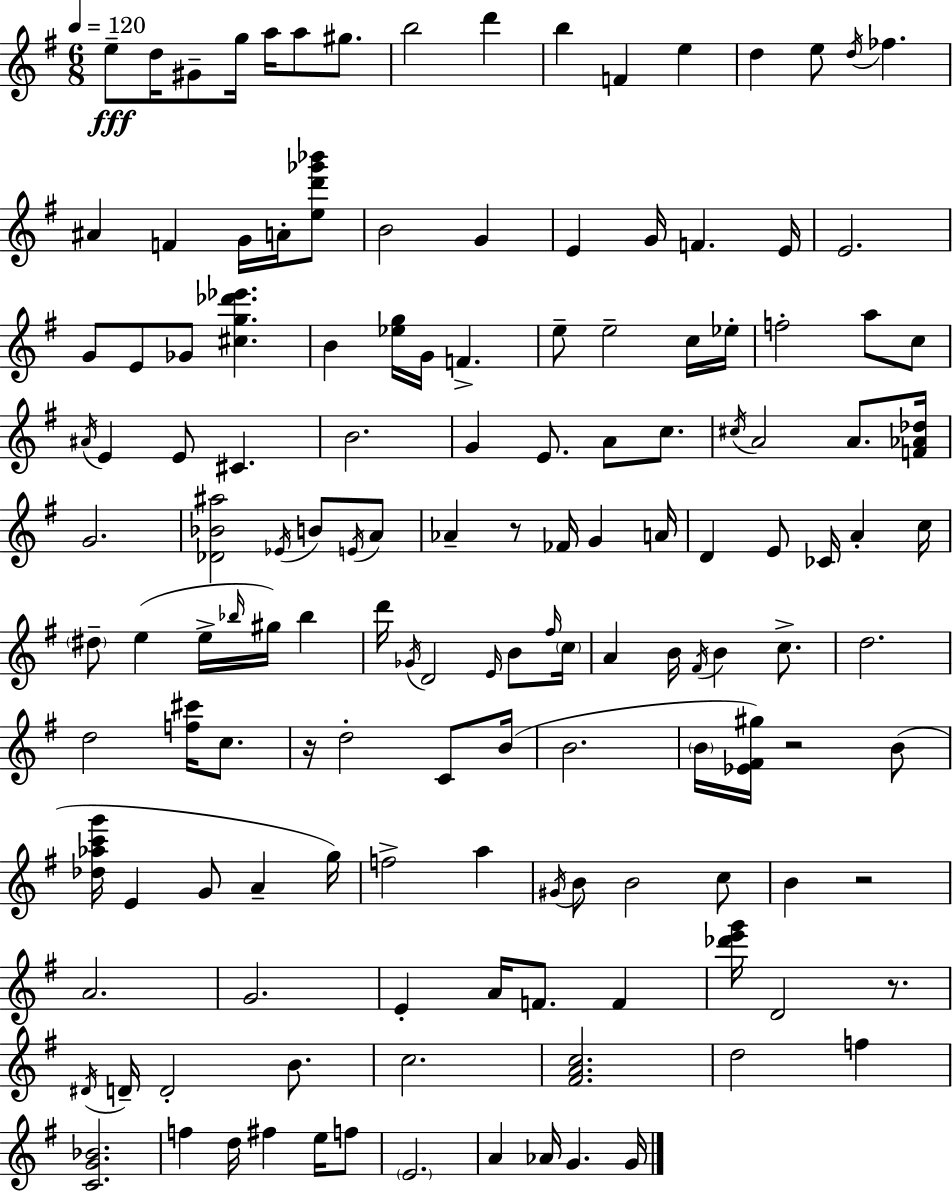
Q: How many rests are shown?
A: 5